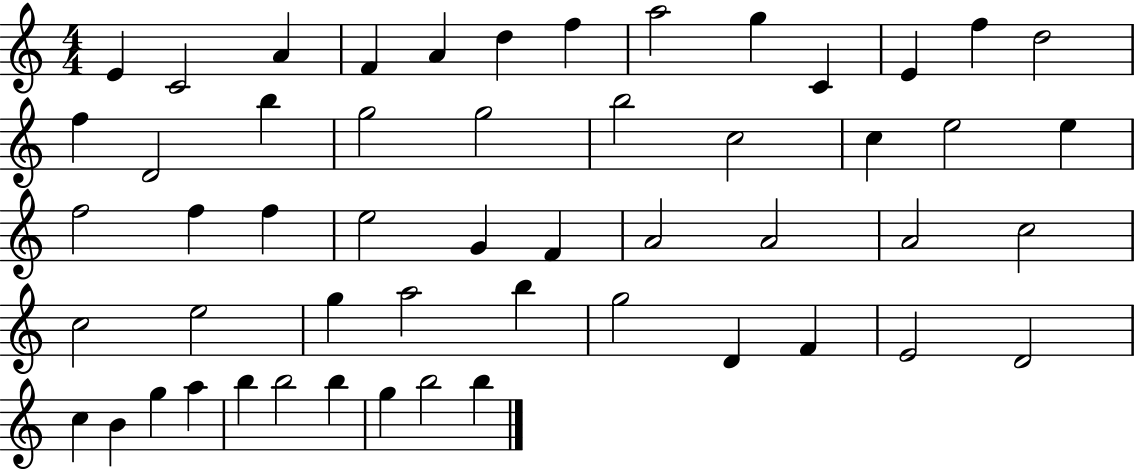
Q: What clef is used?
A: treble